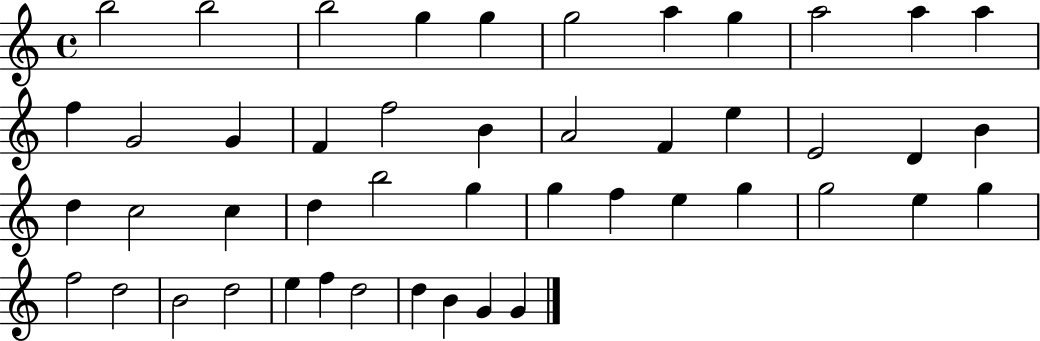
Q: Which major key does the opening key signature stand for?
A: C major